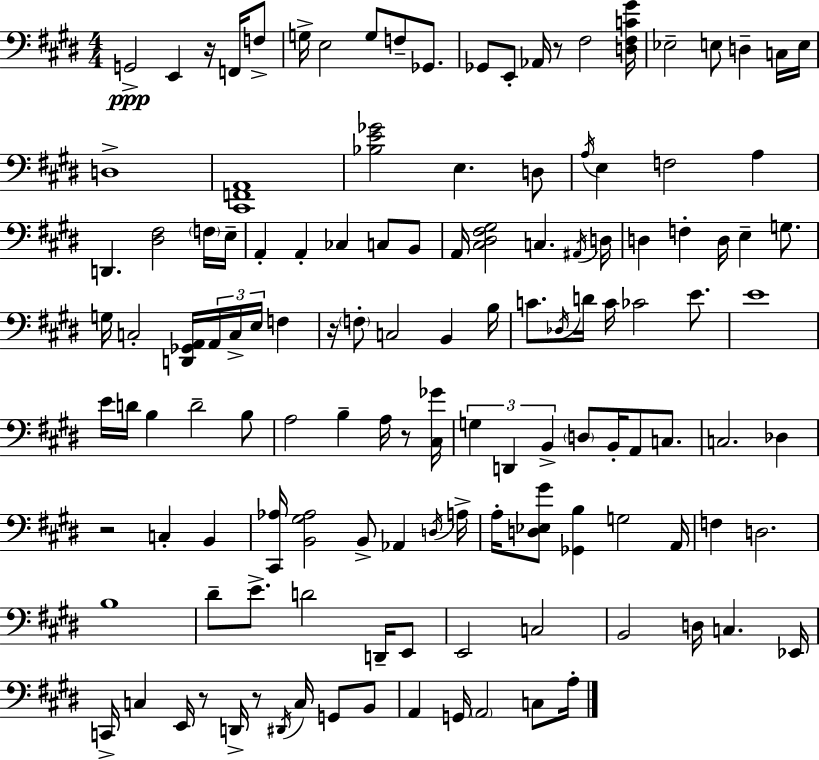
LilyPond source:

{
  \clef bass
  \numericTimeSignature
  \time 4/4
  \key e \major
  g,2->\ppp e,4 r16 f,16 f8-> | g16-> e2 g8 f8-- ges,8. | ges,8 e,8-. aes,16 r8 fis2 <d fis c' gis'>16 | ees2-- e8 d4-- c16 e16 | \break d1-> | <cis, f, a,>1 | <bes e' ges'>2 e4. d8 | \acciaccatura { a16 } e4 f2 a4 | \break d,4. <dis fis>2 \parenthesize f16 e16-- | a,4-. a,4-. ces4 c8 b,8 | a,16 <cis dis fis gis>2 c4. \acciaccatura { ais,16 } d16 | d4 f4-. d16 e4-- g8. | \break g16 c2-. <d, ges, a,>16 \tuplet 3/2 { a,16 c16-> e16 } f4 | r16 \parenthesize f8-. c2 b,4 b16 | c'8. \acciaccatura { des16 } d'16 c'16 ces'2 e'8. | e'1 | \break e'16 d'16 b4 d'2-- b8 | a2 b4-- a16 r8 <cis ges'>16 | \tuplet 3/2 { g4 d,4 b,4-> } \parenthesize d8 b,16-. a,8 c8. | c2. des4 | \break r2 c4-. b,4 | <cis, aes>16 <b, gis aes>2 b,8-> aes,4 \acciaccatura { d16 } a16-> | a16-. <d ees gis'>8 <ges, b>4 g2 a,16 | f4 d2. | \break b1 | dis'8-- e'8.-> d'2 d,16-- e,8 | e,2 c2 | b,2 d16 c4. ees,16 | \break c,16-> c4 e,16 r8 d,16-> r8 \acciaccatura { dis,16 } c16 g,8 b,8 | a,4 g,16 \parenthesize a,2 c8 a16-. | \bar "|."
}